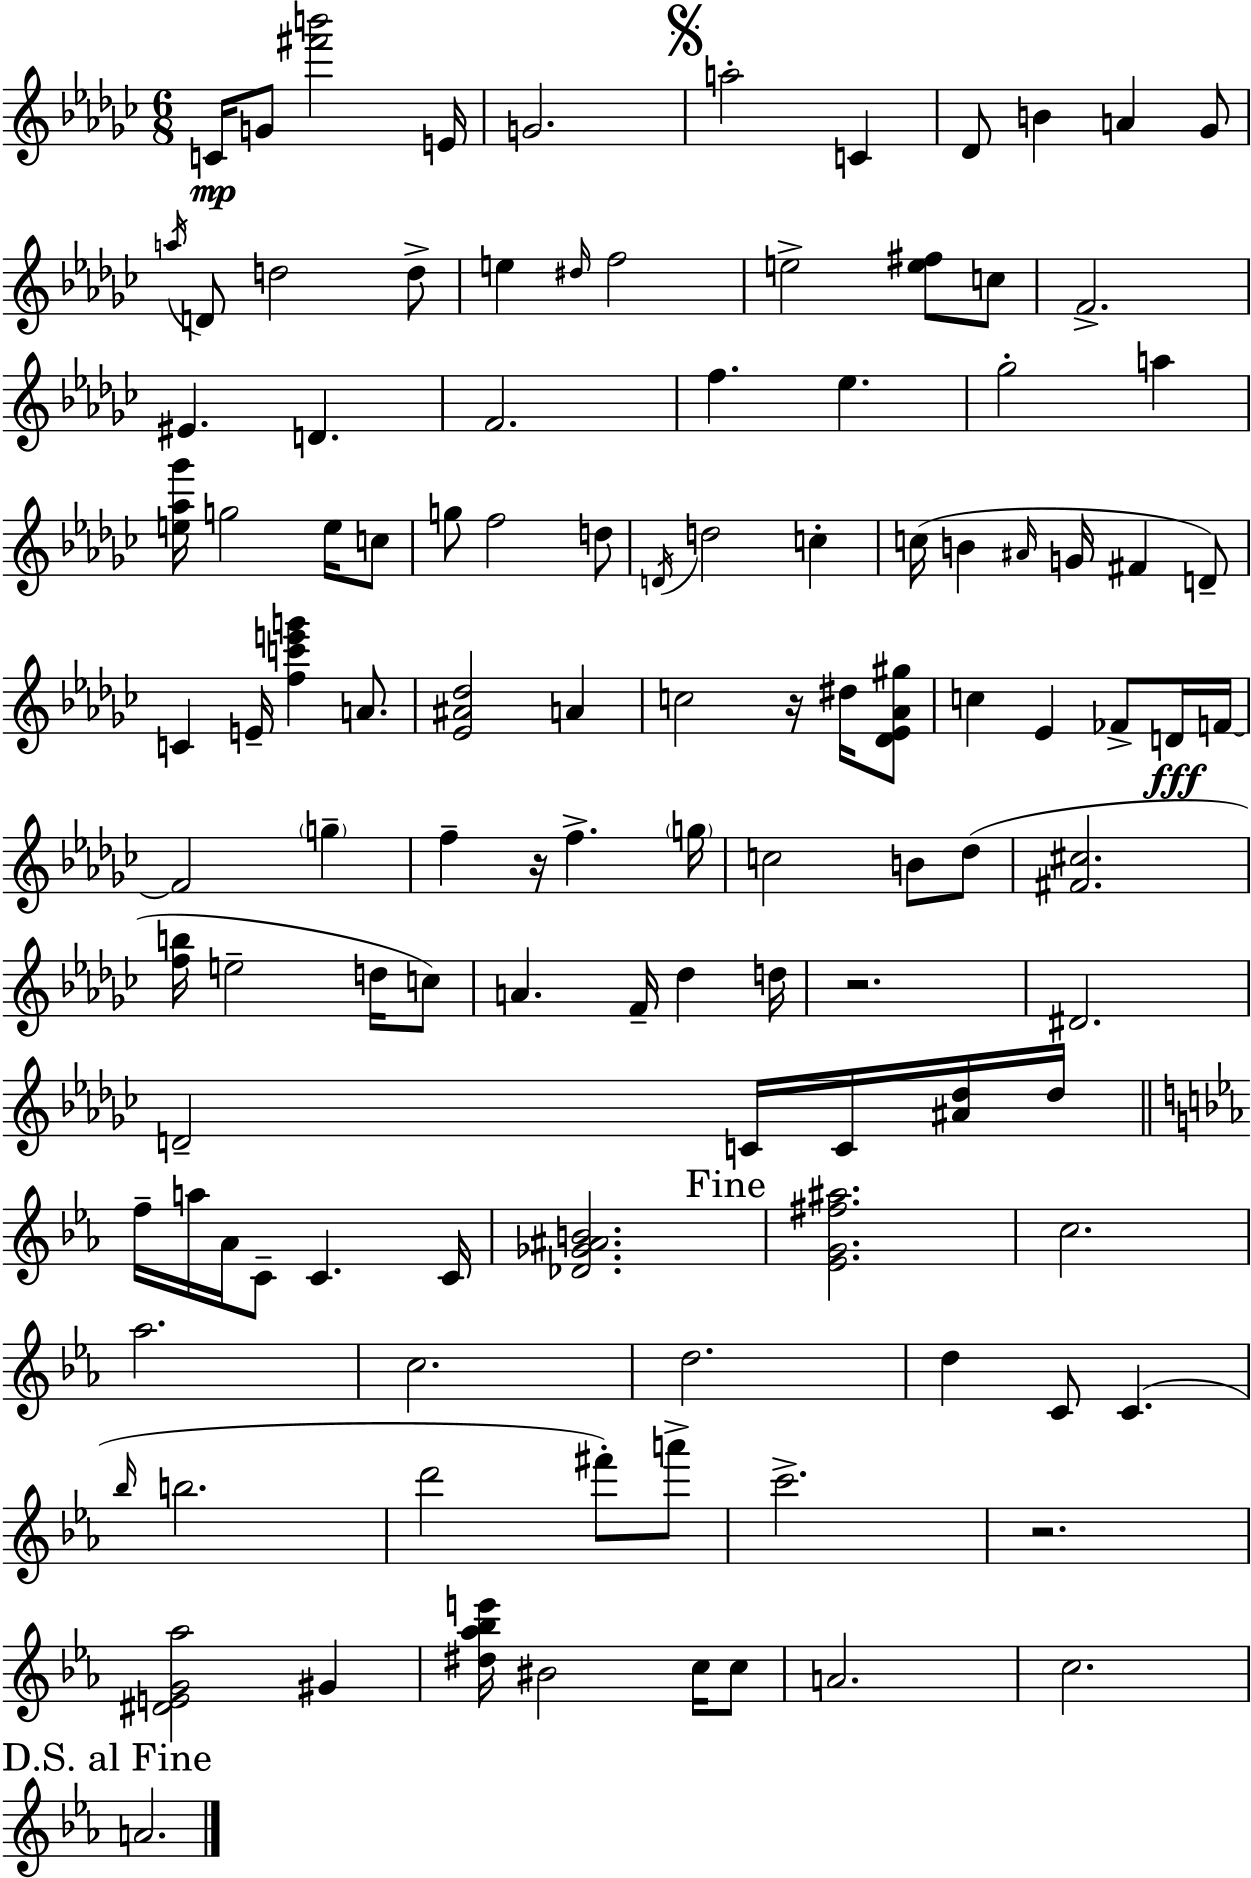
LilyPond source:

{
  \clef treble
  \numericTimeSignature
  \time 6/8
  \key ees \minor
  c'16\mp g'8 <fis''' b'''>2 e'16 | g'2. | \mark \markup { \musicglyph "scripts.segno" } a''2-. c'4 | des'8 b'4 a'4 ges'8 | \break \acciaccatura { a''16 } d'8 d''2 d''8-> | e''4 \grace { dis''16 } f''2 | e''2-> <e'' fis''>8 c''8 | f'2.-> | \break eis'4. d'4. | f'2. | f''4. ees''4. | ges''2-. a''4 | \break <e'' aes'' ges'''>16 g''2 e''16 c''8 | g''8 f''2 d''8 | \acciaccatura { d'16 } d''2 c''4-. | c''16( b'4 \grace { ais'16 } g'16 fis'4 d'8--) | \break c'4 e'16-- <f'' c''' e''' g'''>4 a'8. | <ees' ais' des''>2 a'4 | c''2 r16 dis''16 <des' ees' aes' gis''>8 | c''4 ees'4 fes'8-> d'16\fff f'16~ | \break f'2 \parenthesize g''4-- | f''4-- r16 f''4.-> \parenthesize g''16 | c''2 b'8 des''8( | <fis' cis''>2. | \break <f'' b''>16 e''2-- d''16 c''8) | a'4. f'16-- des''4 d''16 | r2. | dis'2. | \break d'2-- c'16 c'16 <ais' des''>16 des''16 | \bar "||" \break \key ees \major f''16-- a''16 aes'16 c'8-- c'4. c'16 | <des' ges' ais' b'>2. | \once \override Score.RehearsalMark.break-visibility = #begin-of-line-invisible \once \override Score.RehearsalMark.self-alignment-X = #RIGHT \mark "Fine" <ees' g' fis'' ais''>2. | c''2. | \break aes''2. | c''2. | d''2. | d''4 c'8 c'4.( | \break \grace { bes''16 } b''2. | d'''2 fis'''8-.) a'''8-> | c'''2.-> | r2. | \break <dis' e' g' aes''>2 gis'4 | <dis'' aes'' bes'' e'''>16 bis'2 c''16 c''8 | a'2. | c''2. | \break a'2. | \once \override Score.RehearsalMark.break-visibility = #begin-of-line-invisible \once \override Score.RehearsalMark.self-alignment-X = #RIGHT \mark "D.S. al Fine" \bar "|."
}